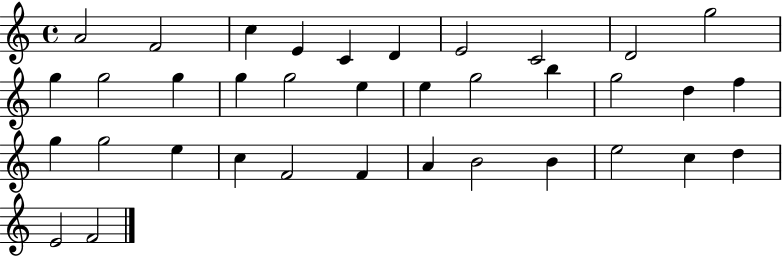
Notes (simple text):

A4/h F4/h C5/q E4/q C4/q D4/q E4/h C4/h D4/h G5/h G5/q G5/h G5/q G5/q G5/h E5/q E5/q G5/h B5/q G5/h D5/q F5/q G5/q G5/h E5/q C5/q F4/h F4/q A4/q B4/h B4/q E5/h C5/q D5/q E4/h F4/h